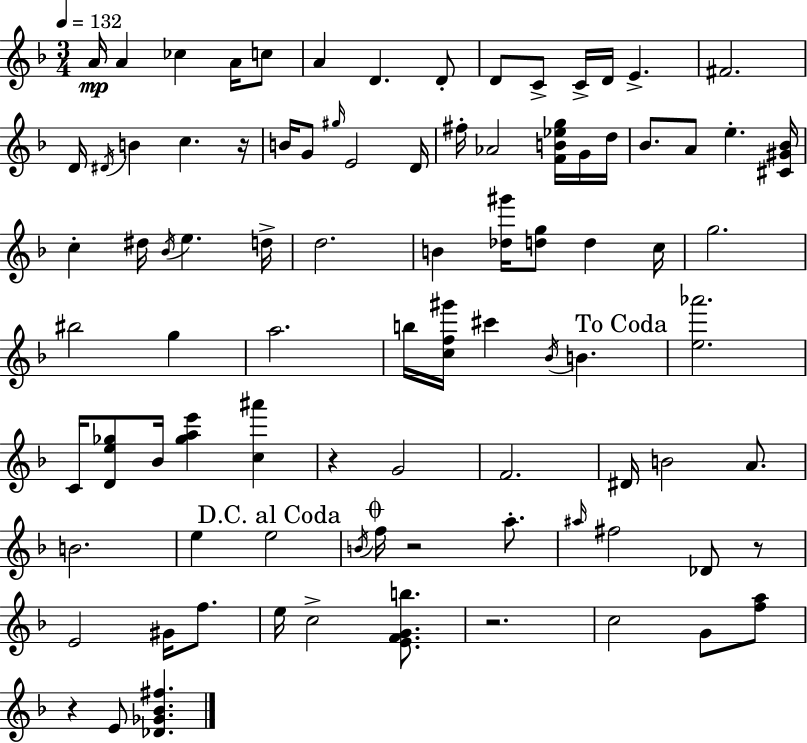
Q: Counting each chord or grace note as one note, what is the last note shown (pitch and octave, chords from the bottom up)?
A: [Db4,Gb4,Bb4,F#5]